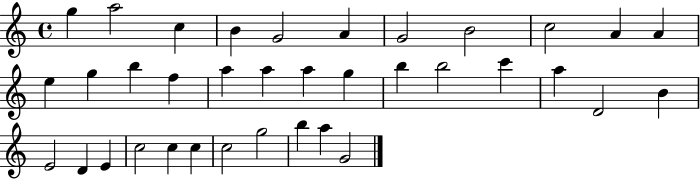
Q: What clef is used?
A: treble